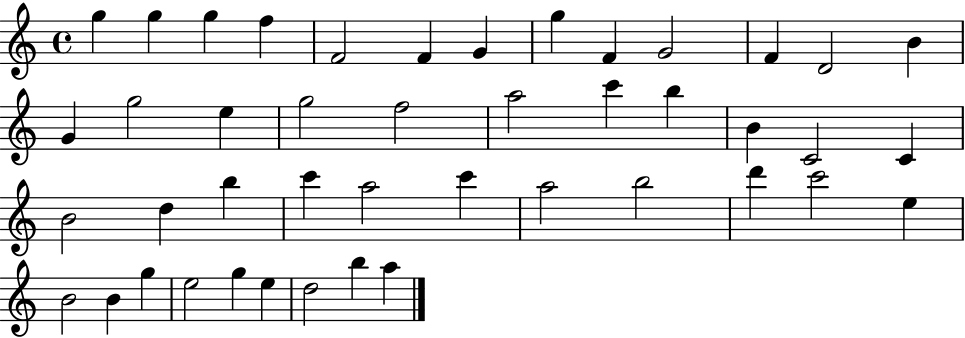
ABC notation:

X:1
T:
M:C
L:1/8
K:C
g2 g2 g2 f2 | F4 F2 G2 | g2 F2 G4 | F2 D4 B2 |
G2 g4 e2 | g4 f4 | a4 c'2 b2 | B2 C4 C2 |
B4 d2 b2 | c'2 a4 c'2 | a4 b4 | d'2 c'4 e2 |
B4 B2 g2 | e4 g2 e2 | d4 b2 a2 |]